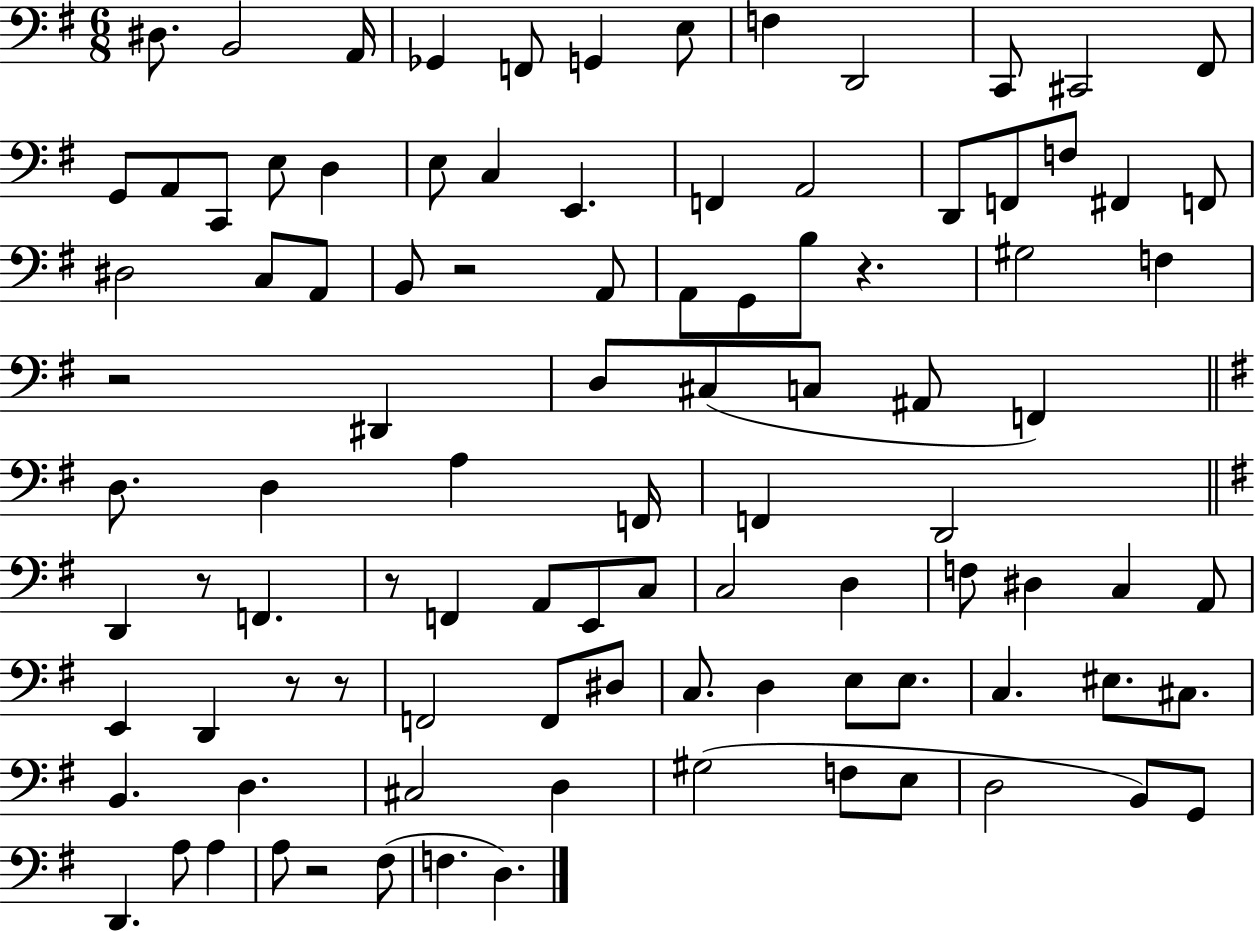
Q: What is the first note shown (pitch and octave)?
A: D#3